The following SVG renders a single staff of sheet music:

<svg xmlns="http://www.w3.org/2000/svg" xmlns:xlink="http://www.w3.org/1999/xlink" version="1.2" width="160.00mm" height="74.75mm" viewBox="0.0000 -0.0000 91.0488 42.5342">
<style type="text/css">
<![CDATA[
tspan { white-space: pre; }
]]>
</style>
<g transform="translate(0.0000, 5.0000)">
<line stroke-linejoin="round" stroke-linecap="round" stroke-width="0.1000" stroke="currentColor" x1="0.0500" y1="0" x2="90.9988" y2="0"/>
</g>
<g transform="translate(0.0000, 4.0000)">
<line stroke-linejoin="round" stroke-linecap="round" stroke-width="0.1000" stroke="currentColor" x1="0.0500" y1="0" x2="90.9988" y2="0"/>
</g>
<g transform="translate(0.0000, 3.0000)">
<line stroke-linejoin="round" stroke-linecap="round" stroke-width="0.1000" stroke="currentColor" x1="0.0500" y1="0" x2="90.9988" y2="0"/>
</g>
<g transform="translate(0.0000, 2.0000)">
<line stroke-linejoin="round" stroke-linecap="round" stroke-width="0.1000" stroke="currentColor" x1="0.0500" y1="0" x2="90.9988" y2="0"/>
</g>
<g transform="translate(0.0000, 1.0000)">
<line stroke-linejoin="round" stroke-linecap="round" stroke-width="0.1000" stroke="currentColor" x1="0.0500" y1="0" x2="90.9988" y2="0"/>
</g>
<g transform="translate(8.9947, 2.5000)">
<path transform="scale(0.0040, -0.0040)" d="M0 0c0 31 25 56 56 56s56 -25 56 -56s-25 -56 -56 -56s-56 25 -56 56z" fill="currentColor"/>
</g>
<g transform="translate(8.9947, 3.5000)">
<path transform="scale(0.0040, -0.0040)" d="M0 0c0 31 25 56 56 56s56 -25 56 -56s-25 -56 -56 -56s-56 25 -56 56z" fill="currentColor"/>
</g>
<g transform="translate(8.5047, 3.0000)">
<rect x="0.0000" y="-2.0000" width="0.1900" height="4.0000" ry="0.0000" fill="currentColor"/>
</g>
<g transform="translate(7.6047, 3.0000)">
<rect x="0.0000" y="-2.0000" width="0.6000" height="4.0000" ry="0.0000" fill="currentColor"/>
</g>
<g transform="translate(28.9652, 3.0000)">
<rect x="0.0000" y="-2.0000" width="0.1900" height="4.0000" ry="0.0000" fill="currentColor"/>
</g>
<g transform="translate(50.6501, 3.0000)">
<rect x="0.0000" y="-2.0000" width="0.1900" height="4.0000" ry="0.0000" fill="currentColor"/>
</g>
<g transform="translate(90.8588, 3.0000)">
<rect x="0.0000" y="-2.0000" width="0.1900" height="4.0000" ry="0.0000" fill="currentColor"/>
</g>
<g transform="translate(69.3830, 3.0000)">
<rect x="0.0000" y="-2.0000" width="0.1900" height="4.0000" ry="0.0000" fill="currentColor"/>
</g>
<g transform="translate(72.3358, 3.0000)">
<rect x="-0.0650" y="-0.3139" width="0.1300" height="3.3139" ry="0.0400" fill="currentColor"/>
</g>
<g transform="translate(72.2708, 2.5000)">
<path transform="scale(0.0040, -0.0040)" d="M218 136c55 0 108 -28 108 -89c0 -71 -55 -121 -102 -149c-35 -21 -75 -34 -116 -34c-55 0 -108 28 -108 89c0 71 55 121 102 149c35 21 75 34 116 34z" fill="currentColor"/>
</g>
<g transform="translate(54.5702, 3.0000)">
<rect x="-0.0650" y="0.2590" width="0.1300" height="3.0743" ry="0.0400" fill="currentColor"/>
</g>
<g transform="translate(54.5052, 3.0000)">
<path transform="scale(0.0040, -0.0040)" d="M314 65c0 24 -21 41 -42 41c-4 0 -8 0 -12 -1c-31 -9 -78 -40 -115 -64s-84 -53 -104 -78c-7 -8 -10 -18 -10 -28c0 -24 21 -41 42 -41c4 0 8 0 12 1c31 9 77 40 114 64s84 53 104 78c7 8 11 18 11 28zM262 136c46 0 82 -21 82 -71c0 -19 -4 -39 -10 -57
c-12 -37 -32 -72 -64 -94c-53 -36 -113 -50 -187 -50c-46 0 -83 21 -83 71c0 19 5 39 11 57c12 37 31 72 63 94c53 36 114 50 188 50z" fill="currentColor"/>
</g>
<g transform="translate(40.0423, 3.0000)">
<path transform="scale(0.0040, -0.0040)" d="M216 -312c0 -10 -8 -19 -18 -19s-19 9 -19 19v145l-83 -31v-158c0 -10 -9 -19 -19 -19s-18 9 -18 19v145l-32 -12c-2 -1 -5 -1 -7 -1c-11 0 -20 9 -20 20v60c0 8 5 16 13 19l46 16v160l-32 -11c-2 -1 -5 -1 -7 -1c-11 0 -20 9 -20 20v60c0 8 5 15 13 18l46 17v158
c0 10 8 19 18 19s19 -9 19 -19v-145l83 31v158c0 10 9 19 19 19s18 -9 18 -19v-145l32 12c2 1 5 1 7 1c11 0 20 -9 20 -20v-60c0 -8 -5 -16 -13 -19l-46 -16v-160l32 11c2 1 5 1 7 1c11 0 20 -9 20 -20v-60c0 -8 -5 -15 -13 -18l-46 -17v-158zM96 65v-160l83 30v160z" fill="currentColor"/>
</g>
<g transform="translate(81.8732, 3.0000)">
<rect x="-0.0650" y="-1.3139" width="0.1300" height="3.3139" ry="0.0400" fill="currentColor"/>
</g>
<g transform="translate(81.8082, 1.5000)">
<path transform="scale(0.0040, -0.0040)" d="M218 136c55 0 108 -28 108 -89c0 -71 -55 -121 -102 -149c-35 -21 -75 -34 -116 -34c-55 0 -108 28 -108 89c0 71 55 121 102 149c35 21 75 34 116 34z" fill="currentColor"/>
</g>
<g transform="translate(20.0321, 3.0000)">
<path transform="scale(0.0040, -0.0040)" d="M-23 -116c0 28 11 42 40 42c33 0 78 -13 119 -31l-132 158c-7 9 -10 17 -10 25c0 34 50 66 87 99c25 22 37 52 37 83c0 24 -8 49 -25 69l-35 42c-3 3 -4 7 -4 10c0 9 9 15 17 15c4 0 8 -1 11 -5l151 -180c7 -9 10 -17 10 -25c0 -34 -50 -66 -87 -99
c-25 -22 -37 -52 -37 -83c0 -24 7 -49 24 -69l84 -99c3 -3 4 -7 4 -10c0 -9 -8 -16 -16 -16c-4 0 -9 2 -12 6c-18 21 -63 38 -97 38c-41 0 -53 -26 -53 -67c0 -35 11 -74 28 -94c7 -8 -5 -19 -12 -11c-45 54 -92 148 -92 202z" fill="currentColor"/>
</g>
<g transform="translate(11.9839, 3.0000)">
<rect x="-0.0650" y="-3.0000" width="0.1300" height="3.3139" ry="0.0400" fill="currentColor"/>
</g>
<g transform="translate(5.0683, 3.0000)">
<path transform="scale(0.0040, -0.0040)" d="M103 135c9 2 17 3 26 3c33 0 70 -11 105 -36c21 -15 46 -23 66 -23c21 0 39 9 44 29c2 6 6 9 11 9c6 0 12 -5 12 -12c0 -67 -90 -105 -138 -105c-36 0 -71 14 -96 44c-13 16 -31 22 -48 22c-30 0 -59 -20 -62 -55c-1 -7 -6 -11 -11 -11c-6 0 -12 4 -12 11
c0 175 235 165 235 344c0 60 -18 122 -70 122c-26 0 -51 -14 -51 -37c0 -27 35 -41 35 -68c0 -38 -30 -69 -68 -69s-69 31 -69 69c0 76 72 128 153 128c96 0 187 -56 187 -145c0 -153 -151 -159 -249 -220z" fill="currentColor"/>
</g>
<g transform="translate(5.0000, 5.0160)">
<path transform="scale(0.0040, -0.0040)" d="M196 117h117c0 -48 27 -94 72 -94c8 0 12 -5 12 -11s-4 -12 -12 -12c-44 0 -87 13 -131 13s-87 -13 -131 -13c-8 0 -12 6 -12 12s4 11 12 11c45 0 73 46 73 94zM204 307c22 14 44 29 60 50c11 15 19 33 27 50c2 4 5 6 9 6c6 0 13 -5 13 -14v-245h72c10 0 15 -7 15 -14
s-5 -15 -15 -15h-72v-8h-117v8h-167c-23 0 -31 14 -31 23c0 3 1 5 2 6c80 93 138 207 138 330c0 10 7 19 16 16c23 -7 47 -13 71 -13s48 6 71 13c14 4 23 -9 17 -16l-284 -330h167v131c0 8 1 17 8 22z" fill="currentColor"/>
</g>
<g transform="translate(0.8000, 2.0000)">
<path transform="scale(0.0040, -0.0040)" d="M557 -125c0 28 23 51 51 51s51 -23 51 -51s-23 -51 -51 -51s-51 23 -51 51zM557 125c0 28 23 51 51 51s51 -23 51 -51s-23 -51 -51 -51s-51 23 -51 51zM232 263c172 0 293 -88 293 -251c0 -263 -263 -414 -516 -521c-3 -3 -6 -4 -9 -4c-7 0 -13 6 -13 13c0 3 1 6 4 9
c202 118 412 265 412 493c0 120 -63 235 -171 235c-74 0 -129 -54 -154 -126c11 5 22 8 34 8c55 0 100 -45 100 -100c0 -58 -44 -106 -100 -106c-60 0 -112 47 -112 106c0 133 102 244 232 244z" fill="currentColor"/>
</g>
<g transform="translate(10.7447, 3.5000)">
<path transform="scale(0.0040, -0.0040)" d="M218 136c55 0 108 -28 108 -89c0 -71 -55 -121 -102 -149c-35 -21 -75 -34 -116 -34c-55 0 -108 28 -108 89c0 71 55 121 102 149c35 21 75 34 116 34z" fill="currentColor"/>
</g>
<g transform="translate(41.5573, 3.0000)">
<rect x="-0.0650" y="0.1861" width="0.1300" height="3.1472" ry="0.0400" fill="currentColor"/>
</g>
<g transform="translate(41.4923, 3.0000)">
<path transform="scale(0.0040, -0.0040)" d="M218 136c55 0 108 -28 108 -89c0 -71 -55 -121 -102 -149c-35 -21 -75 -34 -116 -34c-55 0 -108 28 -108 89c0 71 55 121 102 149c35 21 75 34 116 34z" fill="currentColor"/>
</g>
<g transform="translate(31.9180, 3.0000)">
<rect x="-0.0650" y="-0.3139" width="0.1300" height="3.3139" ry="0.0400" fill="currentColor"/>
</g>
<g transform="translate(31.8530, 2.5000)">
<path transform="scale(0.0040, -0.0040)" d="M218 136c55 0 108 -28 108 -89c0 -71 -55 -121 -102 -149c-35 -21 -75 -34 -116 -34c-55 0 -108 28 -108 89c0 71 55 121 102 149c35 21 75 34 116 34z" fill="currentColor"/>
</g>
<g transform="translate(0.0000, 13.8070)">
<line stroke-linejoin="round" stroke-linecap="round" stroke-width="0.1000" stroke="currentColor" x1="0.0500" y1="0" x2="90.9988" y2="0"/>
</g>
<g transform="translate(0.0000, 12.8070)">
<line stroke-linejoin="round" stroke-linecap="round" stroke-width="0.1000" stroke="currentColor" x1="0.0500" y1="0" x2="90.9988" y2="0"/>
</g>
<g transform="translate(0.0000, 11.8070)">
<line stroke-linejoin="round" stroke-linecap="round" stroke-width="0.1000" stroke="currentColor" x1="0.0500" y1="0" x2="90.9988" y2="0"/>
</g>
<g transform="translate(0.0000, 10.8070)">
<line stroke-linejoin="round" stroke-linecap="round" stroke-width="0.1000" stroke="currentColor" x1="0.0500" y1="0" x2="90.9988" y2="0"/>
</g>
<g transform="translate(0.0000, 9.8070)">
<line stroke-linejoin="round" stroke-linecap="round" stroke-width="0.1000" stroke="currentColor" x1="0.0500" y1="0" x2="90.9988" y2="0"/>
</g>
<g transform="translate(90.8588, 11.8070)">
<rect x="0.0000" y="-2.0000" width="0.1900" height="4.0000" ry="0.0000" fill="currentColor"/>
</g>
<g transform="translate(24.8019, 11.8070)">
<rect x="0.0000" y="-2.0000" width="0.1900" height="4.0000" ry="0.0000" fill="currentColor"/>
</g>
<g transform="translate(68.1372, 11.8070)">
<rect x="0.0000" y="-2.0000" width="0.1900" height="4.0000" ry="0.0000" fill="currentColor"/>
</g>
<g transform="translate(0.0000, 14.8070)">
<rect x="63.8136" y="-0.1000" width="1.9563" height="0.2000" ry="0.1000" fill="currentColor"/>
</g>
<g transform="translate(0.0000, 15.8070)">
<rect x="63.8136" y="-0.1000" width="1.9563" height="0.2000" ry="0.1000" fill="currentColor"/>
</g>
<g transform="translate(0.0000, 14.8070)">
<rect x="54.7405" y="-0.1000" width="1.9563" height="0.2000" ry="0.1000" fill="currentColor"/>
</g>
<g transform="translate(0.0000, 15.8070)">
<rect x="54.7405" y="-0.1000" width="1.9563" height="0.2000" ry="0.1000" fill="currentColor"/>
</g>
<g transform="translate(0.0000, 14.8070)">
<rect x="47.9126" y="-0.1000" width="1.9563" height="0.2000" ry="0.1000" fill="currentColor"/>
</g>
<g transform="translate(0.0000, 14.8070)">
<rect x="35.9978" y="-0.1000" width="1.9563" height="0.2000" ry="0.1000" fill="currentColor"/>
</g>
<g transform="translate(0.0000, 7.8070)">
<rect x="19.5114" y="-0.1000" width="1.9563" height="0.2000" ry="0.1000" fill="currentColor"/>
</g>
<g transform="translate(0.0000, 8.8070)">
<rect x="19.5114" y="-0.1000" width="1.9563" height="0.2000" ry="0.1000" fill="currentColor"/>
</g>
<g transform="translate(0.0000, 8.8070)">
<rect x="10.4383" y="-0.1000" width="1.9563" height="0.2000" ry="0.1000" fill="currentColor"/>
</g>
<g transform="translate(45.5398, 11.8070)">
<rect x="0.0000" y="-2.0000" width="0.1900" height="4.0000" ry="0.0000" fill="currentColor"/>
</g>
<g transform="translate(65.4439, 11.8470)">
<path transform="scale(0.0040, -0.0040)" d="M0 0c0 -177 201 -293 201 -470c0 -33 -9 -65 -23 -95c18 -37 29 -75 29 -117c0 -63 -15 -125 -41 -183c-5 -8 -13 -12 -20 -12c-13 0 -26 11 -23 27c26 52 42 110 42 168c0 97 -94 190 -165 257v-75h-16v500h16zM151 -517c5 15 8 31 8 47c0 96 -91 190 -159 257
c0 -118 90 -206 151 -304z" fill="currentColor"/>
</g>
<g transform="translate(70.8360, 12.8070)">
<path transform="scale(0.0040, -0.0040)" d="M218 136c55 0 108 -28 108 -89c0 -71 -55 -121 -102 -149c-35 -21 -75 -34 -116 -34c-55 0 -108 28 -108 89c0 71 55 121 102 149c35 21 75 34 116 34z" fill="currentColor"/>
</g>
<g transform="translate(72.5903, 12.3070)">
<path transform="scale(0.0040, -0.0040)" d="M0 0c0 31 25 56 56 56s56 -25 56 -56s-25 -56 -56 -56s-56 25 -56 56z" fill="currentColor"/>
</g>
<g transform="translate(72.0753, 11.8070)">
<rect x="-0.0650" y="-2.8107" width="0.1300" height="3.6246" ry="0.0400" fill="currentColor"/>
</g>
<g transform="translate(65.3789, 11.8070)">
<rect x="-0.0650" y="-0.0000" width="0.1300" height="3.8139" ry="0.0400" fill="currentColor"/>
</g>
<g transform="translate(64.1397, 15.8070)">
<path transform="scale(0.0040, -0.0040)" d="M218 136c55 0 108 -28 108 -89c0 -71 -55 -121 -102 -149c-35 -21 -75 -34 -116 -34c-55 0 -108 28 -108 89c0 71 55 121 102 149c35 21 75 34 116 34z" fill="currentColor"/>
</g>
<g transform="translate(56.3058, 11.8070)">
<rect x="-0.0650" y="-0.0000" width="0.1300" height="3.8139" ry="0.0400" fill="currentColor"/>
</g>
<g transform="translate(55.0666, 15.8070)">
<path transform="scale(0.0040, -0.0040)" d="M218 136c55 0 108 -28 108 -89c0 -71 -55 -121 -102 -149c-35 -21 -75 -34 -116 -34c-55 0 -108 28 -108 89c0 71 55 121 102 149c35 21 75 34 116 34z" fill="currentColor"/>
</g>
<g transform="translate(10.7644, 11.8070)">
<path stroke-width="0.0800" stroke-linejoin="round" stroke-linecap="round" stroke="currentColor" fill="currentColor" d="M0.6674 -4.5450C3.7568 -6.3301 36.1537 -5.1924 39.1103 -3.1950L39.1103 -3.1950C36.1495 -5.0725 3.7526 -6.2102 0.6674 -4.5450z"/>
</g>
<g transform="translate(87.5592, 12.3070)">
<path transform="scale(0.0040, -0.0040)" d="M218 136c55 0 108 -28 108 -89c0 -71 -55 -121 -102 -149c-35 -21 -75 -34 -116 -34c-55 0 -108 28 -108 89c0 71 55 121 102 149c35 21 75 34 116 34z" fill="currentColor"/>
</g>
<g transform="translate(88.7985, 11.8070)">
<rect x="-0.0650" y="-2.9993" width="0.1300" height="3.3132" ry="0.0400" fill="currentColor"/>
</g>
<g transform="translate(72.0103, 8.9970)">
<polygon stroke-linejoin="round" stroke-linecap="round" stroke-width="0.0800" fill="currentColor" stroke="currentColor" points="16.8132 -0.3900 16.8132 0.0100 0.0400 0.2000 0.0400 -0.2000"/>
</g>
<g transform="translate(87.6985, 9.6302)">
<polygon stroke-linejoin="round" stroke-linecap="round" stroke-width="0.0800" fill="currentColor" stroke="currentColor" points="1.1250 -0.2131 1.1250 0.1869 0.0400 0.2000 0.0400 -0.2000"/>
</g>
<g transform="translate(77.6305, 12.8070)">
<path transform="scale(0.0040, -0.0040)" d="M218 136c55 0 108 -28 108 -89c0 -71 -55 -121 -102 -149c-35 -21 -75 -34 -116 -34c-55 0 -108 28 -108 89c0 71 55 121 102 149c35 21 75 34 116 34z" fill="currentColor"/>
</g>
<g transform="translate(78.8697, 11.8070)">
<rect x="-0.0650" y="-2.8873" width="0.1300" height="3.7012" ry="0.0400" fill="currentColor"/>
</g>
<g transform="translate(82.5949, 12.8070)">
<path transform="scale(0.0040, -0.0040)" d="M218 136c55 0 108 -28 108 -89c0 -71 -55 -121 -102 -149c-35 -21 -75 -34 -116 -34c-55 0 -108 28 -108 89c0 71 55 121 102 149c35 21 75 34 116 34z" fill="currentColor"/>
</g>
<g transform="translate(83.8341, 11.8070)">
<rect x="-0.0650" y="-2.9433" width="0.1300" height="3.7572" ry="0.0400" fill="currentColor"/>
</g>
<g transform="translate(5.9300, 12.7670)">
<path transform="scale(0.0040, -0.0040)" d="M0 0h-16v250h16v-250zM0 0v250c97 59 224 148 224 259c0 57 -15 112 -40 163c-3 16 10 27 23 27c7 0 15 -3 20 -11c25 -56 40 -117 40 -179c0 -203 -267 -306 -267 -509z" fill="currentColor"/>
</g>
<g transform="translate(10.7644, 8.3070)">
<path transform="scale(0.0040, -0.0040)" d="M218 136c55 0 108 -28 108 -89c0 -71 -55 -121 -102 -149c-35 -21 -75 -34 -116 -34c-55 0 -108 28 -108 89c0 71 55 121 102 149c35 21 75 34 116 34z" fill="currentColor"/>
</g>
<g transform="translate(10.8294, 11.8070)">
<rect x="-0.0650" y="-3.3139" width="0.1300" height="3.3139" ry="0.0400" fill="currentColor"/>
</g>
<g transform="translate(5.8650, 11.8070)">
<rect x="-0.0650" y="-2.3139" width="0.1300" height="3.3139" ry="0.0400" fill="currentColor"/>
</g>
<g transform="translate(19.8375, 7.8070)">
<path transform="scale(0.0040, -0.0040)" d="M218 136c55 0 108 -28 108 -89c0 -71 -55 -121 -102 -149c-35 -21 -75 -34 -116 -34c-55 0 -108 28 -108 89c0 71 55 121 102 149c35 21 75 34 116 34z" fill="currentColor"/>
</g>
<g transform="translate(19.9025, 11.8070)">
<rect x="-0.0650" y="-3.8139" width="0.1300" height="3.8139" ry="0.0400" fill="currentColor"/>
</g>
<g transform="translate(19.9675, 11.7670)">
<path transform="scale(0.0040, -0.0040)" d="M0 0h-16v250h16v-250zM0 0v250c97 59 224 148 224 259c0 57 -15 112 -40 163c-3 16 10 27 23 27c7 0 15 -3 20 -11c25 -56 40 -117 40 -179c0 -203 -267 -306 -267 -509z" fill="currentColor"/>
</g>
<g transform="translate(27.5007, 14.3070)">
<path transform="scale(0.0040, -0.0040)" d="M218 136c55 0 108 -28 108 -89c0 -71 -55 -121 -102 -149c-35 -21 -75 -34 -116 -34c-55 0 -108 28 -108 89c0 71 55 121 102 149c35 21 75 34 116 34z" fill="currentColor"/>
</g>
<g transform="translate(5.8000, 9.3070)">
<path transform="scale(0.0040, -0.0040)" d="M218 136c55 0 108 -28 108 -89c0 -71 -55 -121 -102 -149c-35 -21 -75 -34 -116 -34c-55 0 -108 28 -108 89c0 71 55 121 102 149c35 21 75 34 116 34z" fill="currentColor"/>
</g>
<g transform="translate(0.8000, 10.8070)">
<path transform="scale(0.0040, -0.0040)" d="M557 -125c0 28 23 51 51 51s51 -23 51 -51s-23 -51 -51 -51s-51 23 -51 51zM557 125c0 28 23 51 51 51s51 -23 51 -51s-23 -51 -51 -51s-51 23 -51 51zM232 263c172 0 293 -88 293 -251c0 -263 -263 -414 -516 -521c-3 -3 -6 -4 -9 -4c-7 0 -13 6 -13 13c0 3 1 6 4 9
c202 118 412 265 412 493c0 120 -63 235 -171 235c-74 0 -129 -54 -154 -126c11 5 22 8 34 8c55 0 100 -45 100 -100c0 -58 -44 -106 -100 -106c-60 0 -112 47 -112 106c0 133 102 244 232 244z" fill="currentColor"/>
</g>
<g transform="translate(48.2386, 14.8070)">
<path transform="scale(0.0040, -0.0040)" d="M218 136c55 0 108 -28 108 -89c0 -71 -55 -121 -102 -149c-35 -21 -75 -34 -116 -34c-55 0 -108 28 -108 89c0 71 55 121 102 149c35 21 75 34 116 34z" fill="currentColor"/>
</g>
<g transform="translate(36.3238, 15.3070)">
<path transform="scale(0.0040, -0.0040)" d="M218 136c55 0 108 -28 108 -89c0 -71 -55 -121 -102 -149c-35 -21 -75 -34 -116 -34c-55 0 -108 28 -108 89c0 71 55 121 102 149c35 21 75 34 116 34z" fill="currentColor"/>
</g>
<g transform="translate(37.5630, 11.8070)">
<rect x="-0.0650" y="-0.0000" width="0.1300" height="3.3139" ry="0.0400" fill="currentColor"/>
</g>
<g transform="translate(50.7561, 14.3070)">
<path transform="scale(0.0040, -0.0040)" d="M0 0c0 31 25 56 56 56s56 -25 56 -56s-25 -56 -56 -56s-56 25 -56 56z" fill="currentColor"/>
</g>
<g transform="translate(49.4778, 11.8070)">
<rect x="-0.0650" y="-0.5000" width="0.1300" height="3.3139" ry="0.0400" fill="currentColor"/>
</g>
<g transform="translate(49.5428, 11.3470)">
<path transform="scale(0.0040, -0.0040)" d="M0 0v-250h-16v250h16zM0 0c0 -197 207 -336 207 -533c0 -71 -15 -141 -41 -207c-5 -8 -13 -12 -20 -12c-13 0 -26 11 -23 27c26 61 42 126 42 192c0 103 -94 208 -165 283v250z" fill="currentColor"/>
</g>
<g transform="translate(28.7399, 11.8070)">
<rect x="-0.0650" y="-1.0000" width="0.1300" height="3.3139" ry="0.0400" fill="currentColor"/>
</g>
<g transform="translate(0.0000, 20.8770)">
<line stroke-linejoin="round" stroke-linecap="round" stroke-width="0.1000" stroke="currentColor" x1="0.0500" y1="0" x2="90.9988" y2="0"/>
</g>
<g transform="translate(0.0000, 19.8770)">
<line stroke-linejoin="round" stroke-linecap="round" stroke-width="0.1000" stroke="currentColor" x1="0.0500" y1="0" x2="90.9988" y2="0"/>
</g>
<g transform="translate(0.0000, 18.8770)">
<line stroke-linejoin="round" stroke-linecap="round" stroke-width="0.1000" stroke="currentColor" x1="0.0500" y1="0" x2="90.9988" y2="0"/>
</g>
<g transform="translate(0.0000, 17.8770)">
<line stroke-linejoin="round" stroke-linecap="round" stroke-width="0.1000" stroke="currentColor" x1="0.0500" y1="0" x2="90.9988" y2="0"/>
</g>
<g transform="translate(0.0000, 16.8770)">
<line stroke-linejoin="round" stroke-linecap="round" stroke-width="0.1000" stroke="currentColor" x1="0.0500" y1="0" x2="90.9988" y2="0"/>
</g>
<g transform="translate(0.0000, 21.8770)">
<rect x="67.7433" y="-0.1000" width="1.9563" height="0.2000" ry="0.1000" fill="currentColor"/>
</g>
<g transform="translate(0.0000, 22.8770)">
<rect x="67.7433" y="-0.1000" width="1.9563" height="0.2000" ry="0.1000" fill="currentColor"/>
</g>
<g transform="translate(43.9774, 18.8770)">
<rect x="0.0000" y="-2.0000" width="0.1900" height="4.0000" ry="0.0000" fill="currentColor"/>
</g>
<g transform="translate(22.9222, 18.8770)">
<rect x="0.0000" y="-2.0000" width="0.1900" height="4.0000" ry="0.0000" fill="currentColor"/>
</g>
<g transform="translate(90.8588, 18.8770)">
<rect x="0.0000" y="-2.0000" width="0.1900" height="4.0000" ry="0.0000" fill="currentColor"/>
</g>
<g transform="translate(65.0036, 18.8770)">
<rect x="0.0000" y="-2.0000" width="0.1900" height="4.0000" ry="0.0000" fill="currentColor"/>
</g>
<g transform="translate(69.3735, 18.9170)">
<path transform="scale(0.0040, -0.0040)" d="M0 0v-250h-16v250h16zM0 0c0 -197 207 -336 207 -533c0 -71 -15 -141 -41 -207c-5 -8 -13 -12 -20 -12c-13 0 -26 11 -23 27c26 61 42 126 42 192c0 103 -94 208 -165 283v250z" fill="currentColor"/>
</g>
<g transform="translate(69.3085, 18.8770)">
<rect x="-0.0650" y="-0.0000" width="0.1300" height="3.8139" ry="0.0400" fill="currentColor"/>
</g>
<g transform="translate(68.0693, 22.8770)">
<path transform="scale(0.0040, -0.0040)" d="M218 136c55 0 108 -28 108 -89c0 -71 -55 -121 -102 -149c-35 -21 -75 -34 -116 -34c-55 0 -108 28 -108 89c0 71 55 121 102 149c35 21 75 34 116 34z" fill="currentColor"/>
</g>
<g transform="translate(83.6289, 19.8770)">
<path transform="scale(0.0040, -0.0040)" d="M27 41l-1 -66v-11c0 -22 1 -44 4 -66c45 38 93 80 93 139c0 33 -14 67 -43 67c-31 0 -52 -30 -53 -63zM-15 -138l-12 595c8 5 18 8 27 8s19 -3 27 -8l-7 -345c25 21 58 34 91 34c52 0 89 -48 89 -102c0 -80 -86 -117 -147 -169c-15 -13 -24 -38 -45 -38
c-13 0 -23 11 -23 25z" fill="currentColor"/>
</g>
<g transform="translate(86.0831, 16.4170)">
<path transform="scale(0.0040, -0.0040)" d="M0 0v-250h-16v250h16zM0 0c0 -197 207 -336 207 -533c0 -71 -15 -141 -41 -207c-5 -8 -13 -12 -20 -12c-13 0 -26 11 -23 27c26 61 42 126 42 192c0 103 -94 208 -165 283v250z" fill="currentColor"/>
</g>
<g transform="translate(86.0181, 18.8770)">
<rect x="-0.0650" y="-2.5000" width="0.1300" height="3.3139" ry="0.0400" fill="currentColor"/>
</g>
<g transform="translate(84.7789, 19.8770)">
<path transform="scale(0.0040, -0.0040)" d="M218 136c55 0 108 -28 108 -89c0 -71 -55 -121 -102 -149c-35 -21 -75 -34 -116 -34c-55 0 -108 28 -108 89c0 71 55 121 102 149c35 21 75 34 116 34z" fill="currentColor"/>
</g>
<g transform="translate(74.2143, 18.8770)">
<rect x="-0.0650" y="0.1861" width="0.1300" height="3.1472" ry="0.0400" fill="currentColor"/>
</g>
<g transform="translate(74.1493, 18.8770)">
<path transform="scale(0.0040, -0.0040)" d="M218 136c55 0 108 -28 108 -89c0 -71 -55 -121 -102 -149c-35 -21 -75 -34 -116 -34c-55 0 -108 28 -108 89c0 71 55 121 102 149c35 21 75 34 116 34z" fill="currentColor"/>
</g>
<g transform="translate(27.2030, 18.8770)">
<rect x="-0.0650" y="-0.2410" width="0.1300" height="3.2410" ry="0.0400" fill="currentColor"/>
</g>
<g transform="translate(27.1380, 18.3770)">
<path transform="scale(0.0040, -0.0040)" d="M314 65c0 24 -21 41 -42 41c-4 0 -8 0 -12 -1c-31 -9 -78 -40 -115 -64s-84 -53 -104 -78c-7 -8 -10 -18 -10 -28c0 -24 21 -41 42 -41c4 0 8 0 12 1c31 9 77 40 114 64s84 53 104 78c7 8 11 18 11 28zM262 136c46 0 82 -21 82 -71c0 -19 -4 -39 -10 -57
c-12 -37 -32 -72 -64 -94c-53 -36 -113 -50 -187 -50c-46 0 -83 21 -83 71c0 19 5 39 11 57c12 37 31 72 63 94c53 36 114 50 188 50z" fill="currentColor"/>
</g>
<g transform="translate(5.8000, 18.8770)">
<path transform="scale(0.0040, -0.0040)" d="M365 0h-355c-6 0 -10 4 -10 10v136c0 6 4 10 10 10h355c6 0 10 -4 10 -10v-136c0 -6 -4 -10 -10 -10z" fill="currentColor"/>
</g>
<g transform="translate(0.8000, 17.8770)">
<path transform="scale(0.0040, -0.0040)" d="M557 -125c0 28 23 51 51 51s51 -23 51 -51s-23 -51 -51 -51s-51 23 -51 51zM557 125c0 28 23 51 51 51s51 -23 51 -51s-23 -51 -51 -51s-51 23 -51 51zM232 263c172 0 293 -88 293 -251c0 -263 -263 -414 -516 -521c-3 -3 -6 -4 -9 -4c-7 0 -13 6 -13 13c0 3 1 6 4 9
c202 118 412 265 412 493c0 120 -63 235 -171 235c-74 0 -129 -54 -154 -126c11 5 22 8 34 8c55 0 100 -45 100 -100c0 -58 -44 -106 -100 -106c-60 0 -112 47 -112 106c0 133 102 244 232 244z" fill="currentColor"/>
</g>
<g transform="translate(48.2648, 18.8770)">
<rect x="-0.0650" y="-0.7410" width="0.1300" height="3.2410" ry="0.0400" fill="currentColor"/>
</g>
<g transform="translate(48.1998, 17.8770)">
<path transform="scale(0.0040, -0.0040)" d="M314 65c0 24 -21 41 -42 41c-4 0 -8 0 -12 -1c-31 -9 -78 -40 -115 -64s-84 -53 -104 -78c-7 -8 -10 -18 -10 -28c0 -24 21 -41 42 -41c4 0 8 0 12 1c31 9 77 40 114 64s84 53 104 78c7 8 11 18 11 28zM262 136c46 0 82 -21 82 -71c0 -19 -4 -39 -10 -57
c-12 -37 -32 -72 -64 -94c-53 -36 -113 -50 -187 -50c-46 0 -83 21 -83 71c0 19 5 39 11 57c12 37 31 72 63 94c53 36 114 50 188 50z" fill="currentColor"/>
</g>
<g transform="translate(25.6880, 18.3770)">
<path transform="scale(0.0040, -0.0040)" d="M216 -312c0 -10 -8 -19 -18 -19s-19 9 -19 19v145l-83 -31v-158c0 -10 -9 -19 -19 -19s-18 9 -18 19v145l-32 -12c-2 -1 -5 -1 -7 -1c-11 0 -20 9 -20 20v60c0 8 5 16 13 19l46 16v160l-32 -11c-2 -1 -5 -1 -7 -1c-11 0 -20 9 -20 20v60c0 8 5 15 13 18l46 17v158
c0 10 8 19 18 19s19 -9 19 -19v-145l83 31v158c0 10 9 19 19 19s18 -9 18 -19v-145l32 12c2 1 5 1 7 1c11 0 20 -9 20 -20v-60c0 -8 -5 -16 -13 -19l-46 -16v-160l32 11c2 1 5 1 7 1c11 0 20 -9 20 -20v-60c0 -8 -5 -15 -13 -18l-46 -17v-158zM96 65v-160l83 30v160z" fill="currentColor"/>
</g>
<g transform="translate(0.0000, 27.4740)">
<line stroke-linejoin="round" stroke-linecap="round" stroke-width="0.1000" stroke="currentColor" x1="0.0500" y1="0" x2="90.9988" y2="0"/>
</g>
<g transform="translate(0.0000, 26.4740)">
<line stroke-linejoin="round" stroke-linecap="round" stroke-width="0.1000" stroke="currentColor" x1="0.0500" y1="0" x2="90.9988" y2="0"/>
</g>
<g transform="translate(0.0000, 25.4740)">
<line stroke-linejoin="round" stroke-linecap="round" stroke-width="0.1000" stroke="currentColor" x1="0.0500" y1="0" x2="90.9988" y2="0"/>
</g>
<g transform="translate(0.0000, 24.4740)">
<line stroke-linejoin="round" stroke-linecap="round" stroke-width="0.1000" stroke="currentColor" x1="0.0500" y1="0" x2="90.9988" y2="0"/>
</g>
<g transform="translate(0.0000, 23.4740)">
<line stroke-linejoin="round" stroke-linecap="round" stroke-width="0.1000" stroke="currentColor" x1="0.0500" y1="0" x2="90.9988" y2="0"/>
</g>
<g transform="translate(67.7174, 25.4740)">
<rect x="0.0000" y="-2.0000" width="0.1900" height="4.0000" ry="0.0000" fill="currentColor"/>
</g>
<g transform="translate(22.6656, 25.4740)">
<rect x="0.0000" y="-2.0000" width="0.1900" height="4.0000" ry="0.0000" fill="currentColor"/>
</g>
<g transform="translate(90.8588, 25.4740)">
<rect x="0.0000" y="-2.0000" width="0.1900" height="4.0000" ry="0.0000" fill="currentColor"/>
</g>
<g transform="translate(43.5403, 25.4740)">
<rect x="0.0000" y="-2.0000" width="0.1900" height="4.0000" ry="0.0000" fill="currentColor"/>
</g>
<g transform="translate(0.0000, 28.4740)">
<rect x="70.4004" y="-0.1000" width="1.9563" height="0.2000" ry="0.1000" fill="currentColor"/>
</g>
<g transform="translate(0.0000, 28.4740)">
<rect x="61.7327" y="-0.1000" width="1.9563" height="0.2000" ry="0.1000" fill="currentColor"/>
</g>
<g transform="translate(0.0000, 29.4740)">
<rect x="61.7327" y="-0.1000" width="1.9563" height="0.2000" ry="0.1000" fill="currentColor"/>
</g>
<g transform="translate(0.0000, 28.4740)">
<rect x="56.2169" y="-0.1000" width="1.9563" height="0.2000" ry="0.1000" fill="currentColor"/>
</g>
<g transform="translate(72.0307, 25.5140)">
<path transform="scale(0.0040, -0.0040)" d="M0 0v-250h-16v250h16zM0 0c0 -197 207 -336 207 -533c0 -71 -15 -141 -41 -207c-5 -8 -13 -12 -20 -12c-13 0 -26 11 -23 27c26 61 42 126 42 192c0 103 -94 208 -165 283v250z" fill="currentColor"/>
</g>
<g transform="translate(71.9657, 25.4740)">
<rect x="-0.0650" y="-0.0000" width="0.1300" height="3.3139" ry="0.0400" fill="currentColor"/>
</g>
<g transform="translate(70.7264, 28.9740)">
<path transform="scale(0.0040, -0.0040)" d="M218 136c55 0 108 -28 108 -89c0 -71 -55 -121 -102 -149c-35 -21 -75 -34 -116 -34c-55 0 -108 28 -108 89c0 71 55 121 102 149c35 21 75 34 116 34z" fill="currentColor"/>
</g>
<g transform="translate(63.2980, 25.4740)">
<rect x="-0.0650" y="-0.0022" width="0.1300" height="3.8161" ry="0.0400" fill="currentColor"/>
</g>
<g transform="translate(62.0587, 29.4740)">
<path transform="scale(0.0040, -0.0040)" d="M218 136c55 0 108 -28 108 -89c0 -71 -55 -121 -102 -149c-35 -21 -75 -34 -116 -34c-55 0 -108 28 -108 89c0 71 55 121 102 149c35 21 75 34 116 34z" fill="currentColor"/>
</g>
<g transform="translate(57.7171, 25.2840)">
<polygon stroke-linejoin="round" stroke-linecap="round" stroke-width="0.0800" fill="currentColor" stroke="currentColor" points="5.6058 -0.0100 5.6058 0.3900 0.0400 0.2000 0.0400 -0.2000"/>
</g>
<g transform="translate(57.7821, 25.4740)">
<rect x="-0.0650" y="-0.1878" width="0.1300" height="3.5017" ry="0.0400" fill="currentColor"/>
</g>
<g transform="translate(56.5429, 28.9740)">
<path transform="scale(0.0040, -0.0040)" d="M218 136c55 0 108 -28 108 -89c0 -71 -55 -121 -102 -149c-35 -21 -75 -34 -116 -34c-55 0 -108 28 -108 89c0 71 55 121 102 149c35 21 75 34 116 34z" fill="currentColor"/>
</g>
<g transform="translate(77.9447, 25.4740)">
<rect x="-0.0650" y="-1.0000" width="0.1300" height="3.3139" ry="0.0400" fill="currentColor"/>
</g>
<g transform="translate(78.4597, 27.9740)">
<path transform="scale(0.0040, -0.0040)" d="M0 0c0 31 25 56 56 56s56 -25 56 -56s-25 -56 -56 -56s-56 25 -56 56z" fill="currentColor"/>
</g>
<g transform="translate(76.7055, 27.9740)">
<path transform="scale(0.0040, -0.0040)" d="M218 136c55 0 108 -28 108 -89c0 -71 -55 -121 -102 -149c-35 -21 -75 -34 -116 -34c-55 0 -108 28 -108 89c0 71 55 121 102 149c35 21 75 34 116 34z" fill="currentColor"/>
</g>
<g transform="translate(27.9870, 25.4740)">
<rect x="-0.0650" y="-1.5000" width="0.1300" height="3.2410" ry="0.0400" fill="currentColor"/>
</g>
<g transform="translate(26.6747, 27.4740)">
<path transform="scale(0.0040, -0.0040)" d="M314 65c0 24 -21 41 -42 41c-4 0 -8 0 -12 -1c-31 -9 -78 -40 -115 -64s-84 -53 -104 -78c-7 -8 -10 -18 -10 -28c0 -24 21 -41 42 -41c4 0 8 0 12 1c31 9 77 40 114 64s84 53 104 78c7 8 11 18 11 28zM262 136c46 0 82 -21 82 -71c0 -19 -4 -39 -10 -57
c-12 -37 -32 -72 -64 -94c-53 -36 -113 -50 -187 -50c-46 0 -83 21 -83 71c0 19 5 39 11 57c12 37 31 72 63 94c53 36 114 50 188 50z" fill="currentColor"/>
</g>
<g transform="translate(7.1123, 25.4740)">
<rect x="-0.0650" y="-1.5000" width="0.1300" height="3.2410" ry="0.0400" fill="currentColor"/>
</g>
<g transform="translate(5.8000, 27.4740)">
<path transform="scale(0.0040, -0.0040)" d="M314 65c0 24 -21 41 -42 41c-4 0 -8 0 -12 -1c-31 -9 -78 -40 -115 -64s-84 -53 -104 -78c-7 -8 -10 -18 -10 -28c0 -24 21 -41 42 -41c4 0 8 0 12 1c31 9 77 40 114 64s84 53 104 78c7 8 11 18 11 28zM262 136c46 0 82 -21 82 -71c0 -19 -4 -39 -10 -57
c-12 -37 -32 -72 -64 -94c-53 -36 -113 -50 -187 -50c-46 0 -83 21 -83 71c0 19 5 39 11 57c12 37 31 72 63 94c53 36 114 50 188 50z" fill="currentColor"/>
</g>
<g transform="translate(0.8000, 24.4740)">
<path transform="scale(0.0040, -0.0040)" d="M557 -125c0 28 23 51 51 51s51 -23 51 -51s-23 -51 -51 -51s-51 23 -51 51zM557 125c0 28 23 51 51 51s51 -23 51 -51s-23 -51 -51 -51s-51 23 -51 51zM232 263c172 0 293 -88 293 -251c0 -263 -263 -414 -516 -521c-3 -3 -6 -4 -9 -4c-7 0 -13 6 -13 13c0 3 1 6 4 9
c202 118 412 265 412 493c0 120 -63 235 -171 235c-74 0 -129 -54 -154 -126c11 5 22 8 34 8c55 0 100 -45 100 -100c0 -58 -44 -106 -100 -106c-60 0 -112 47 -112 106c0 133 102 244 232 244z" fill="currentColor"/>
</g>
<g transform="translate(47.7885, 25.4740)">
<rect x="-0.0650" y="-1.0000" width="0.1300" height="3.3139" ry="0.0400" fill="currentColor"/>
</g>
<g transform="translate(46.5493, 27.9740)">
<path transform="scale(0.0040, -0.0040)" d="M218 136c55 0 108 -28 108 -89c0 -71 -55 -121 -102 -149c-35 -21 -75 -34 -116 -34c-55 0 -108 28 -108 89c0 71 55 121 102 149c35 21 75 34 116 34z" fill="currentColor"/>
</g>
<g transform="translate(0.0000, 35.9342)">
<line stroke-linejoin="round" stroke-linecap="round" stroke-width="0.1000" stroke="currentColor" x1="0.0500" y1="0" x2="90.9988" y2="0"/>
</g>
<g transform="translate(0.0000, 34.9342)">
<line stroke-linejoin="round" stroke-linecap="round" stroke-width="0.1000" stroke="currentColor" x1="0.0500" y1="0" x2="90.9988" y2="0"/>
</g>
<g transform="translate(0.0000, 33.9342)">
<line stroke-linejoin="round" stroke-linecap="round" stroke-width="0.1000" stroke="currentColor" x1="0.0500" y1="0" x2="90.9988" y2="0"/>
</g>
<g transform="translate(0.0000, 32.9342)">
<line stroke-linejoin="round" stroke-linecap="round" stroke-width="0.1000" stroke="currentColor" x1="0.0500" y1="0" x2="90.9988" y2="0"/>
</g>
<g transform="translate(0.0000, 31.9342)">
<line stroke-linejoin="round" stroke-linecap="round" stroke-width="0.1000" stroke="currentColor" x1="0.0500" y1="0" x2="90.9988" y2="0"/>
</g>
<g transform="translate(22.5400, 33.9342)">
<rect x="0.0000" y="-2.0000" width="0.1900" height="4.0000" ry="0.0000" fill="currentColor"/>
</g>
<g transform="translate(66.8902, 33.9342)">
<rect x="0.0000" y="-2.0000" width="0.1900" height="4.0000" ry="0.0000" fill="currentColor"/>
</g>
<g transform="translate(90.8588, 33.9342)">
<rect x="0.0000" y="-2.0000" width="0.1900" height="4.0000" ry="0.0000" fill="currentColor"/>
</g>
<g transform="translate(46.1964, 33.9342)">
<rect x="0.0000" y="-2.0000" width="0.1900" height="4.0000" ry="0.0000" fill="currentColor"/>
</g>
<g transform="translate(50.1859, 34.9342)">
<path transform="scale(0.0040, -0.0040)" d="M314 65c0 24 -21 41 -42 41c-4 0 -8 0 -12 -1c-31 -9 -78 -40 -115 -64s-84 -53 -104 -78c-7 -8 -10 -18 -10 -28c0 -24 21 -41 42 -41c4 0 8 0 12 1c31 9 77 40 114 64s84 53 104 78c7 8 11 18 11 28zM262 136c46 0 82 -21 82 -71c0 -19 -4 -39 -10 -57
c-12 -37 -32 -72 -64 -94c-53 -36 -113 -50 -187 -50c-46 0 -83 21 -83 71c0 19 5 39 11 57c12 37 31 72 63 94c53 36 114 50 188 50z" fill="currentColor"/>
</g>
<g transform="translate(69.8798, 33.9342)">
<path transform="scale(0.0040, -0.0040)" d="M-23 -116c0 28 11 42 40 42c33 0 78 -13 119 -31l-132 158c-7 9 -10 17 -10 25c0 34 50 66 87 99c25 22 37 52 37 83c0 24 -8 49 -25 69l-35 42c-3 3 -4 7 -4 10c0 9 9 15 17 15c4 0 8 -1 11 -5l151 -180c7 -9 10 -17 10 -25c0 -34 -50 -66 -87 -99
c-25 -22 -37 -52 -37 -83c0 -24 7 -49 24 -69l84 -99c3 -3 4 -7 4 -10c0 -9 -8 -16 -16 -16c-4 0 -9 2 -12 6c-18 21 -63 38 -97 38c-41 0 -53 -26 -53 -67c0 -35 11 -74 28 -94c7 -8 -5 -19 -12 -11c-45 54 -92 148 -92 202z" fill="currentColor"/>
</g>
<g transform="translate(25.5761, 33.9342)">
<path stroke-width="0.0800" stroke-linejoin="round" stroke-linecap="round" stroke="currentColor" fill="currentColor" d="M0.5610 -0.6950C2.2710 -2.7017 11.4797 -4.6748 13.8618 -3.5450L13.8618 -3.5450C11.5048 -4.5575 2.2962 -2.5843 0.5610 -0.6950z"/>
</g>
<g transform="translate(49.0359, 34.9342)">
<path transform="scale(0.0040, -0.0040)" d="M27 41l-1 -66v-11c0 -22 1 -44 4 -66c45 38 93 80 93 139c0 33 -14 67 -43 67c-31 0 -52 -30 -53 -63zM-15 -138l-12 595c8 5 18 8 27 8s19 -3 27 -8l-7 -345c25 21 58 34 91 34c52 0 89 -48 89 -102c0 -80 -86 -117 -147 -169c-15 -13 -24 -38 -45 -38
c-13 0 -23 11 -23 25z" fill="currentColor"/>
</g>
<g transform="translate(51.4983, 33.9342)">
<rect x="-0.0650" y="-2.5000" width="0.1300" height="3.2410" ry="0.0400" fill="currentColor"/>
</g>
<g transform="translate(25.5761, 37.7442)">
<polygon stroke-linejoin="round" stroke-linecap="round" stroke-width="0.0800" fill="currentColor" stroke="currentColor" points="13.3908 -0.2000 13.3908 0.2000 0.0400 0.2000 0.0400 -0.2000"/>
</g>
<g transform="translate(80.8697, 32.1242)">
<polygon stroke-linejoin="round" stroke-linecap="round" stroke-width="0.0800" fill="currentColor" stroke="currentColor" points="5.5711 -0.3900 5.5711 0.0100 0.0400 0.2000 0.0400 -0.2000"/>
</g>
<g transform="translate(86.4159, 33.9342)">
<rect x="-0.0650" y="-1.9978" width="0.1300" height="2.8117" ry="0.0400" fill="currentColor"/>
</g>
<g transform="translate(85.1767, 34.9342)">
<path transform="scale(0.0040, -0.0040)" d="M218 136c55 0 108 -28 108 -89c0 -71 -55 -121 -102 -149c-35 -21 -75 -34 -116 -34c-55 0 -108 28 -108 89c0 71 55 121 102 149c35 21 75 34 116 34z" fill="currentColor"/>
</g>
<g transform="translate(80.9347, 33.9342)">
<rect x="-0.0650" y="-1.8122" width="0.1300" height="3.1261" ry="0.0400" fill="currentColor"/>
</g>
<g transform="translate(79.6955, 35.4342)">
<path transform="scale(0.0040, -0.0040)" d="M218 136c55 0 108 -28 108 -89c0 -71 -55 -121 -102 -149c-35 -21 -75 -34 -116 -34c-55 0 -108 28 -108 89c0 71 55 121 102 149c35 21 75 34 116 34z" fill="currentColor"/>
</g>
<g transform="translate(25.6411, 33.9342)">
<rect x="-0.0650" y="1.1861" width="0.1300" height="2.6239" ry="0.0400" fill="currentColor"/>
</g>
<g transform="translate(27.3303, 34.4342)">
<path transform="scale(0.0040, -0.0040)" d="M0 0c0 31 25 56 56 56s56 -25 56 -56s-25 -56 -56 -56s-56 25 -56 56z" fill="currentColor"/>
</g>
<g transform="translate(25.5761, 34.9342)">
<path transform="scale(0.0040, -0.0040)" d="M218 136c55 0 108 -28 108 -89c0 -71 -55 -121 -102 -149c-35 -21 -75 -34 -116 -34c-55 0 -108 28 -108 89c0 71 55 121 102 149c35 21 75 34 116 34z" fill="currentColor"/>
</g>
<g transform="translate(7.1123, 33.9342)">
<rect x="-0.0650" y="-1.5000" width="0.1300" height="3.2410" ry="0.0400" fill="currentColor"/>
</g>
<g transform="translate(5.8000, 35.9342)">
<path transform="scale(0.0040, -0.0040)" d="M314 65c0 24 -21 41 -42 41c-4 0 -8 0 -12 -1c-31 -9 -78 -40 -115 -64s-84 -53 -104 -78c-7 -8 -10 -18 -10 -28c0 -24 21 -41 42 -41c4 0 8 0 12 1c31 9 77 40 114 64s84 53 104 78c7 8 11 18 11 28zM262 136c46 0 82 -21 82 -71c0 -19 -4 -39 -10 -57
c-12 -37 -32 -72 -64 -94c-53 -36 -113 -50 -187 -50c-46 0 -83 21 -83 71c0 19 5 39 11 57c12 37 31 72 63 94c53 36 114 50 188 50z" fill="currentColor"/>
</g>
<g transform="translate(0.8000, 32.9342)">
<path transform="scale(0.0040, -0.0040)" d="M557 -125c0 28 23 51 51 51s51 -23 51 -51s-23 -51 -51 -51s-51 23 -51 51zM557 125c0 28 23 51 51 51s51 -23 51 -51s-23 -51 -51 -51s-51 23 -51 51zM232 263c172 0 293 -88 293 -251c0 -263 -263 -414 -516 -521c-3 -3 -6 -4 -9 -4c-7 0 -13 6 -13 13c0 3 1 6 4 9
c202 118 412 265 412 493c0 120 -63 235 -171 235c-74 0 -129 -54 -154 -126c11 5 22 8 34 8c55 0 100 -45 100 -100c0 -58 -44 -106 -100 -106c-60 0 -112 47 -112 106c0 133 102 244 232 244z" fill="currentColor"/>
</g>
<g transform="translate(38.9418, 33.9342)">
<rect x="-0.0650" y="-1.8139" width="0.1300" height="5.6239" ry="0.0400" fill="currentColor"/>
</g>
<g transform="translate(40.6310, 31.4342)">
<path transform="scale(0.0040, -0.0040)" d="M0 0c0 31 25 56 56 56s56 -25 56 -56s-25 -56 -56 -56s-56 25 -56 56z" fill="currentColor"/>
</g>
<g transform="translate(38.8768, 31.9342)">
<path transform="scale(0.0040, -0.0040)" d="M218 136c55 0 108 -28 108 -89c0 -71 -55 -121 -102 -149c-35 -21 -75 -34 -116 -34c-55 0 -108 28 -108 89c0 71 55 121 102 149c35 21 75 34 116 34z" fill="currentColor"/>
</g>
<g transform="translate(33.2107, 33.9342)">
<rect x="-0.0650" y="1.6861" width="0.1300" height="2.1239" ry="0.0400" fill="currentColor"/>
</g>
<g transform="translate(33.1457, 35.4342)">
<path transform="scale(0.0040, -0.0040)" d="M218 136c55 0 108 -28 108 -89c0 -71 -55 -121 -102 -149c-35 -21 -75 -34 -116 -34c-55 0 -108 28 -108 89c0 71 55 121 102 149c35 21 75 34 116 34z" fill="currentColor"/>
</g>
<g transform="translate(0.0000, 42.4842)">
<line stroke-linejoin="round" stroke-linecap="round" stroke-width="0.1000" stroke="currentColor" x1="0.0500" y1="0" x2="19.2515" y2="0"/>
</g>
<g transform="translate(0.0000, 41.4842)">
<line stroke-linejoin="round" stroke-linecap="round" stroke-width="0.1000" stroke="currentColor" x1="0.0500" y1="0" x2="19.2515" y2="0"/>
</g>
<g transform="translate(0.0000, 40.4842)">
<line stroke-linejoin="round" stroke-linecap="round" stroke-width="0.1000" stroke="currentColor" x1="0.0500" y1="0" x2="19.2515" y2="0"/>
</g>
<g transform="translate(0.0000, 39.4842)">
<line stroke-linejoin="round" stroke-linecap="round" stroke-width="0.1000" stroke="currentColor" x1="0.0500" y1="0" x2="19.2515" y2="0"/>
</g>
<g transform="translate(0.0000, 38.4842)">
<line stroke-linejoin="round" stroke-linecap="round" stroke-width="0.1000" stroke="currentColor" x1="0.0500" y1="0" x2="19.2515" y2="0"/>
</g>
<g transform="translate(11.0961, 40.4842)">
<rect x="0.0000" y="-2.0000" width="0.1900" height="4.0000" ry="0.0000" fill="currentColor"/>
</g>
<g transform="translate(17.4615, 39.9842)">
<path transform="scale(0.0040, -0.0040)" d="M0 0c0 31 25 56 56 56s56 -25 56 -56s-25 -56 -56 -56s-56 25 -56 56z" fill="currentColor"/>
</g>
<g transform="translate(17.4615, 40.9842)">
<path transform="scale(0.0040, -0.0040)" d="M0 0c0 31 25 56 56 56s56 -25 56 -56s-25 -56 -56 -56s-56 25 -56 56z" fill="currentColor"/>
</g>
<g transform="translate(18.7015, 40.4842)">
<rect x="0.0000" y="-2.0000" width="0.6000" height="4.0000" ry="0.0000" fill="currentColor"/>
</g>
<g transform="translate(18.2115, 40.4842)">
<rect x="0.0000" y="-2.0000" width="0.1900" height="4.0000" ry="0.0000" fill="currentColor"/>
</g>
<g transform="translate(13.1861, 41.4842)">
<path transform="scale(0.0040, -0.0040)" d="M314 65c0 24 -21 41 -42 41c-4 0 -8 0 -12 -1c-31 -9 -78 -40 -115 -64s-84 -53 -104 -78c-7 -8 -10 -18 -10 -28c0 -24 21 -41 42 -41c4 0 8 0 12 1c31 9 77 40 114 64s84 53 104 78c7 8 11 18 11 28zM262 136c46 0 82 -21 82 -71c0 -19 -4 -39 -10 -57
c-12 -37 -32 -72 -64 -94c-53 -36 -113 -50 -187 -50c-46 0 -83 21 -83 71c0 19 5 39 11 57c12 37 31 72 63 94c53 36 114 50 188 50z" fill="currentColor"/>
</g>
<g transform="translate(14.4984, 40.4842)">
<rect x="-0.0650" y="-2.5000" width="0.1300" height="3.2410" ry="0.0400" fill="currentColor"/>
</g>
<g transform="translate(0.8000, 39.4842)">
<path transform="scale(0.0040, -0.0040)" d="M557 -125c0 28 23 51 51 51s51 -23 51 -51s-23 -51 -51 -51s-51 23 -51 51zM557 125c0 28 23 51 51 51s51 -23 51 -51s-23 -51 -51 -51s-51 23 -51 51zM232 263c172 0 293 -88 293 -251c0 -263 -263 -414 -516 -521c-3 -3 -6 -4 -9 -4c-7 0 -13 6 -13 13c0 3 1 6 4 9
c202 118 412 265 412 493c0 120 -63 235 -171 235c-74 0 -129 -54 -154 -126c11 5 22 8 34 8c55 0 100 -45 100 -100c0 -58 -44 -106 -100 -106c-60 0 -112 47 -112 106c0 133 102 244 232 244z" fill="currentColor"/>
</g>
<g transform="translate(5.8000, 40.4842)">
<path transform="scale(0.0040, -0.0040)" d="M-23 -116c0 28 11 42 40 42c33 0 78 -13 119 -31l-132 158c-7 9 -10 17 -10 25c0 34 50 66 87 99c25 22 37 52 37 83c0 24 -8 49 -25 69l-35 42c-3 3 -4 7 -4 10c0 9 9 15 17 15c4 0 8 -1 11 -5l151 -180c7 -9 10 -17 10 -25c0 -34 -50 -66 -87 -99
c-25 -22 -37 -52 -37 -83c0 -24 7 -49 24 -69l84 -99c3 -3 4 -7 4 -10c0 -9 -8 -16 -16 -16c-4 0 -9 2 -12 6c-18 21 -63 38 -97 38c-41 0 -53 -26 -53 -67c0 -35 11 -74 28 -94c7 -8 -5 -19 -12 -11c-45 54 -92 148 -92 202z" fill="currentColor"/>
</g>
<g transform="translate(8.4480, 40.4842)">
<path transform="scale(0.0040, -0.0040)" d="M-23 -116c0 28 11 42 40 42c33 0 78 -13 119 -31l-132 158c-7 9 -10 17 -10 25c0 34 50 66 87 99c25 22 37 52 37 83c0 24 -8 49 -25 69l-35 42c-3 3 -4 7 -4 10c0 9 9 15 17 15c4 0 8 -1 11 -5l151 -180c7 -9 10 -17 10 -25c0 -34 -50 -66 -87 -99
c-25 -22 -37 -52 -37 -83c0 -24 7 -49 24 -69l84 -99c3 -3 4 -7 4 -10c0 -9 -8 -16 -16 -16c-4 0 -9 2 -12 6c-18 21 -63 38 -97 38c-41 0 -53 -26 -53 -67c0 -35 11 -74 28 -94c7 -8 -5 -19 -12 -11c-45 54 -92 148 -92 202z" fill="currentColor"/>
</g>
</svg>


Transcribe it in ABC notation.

X:1
T:
M:2/4
L:1/8
K:C clef=bass
|: C,2 z2 | E,2 ^D,2 | D,4 | E,2 G,2 |
B, (D2 E | F,,2 D,,2 | E,,3/2) C,,2 C,,/2 | B,,3/2 B,, B,, C,/2 |
z4 | ^E,4 | F,4 | C,, D,2 _B,, |
G,,4 | G,,4 | F,,2 D,, C,, | D,, F,,3 |
G,,4 | (B,,3/2 A,, A,3/2) | _B,,4 | z2 A,, B,, |
z2 z2 | B,,4 :|